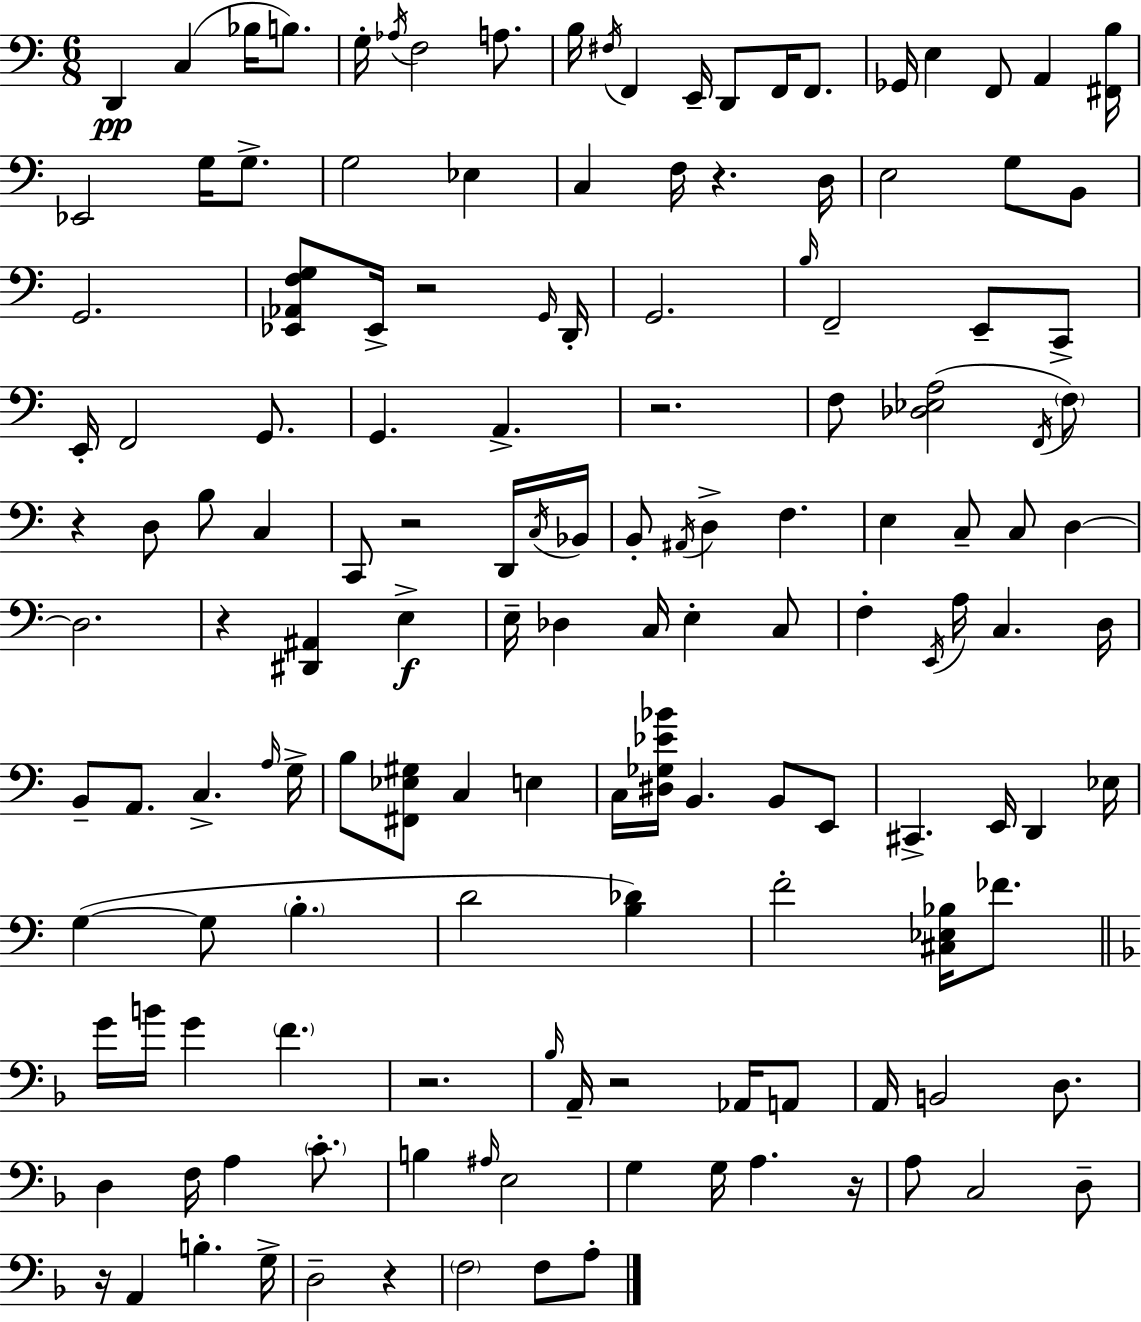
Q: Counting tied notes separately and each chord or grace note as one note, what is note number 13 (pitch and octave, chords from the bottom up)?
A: D2